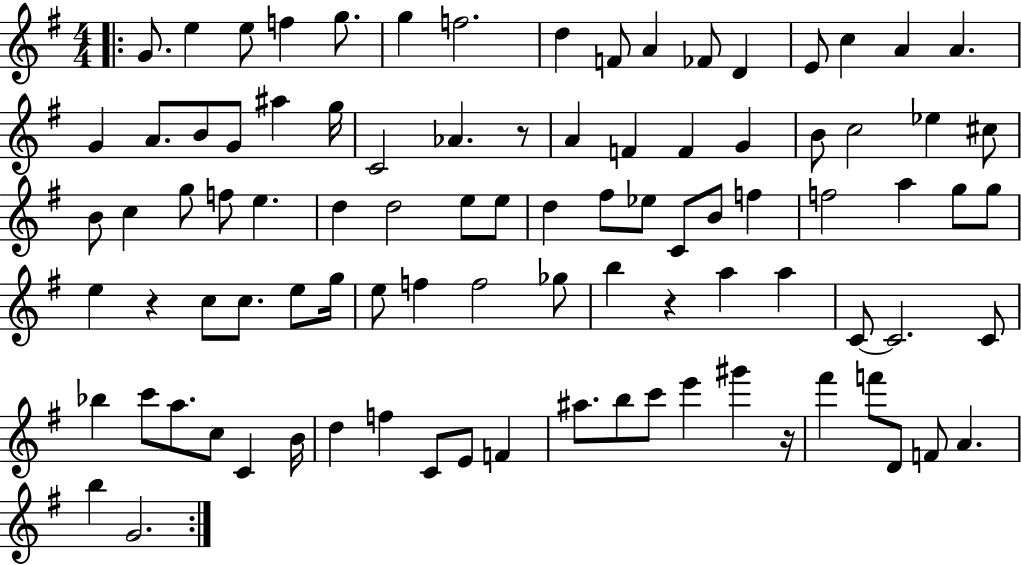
G4/e. E5/q E5/e F5/q G5/e. G5/q F5/h. D5/q F4/e A4/q Fb4/e D4/q E4/e C5/q A4/q A4/q. G4/q A4/e. B4/e G4/e A#5/q G5/s C4/h Ab4/q. R/e A4/q F4/q F4/q G4/q B4/e C5/h Eb5/q C#5/e B4/e C5/q G5/e F5/e E5/q. D5/q D5/h E5/e E5/e D5/q F#5/e Eb5/e C4/e B4/e F5/q F5/h A5/q G5/e G5/e E5/q R/q C5/e C5/e. E5/e G5/s E5/e F5/q F5/h Gb5/e B5/q R/q A5/q A5/q C4/e C4/h. C4/e Bb5/q C6/e A5/e. C5/e C4/q B4/s D5/q F5/q C4/e E4/e F4/q A#5/e. B5/e C6/e E6/q G#6/q R/s F#6/q F6/e D4/e F4/e A4/q. B5/q G4/h.